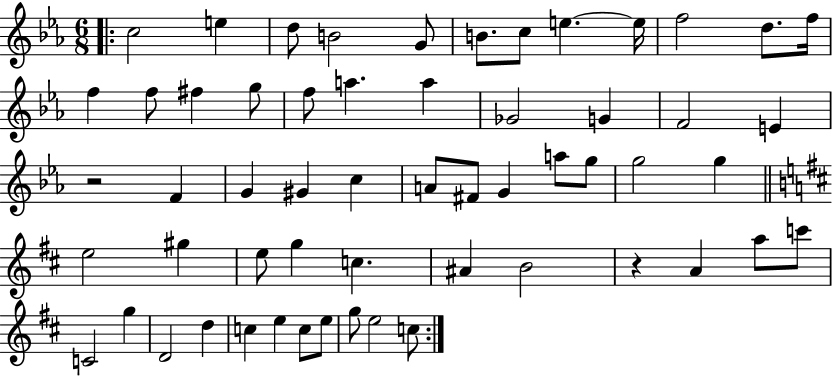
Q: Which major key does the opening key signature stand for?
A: Eb major